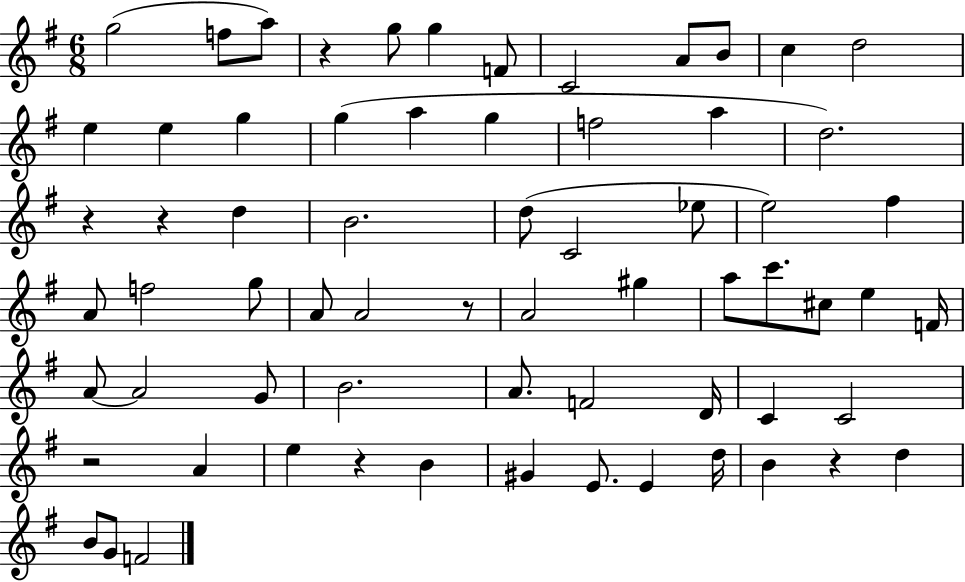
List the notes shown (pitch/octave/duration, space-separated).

G5/h F5/e A5/e R/q G5/e G5/q F4/e C4/h A4/e B4/e C5/q D5/h E5/q E5/q G5/q G5/q A5/q G5/q F5/h A5/q D5/h. R/q R/q D5/q B4/h. D5/e C4/h Eb5/e E5/h F#5/q A4/e F5/h G5/e A4/e A4/h R/e A4/h G#5/q A5/e C6/e. C#5/e E5/q F4/s A4/e A4/h G4/e B4/h. A4/e. F4/h D4/s C4/q C4/h R/h A4/q E5/q R/q B4/q G#4/q E4/e. E4/q D5/s B4/q R/q D5/q B4/e G4/e F4/h